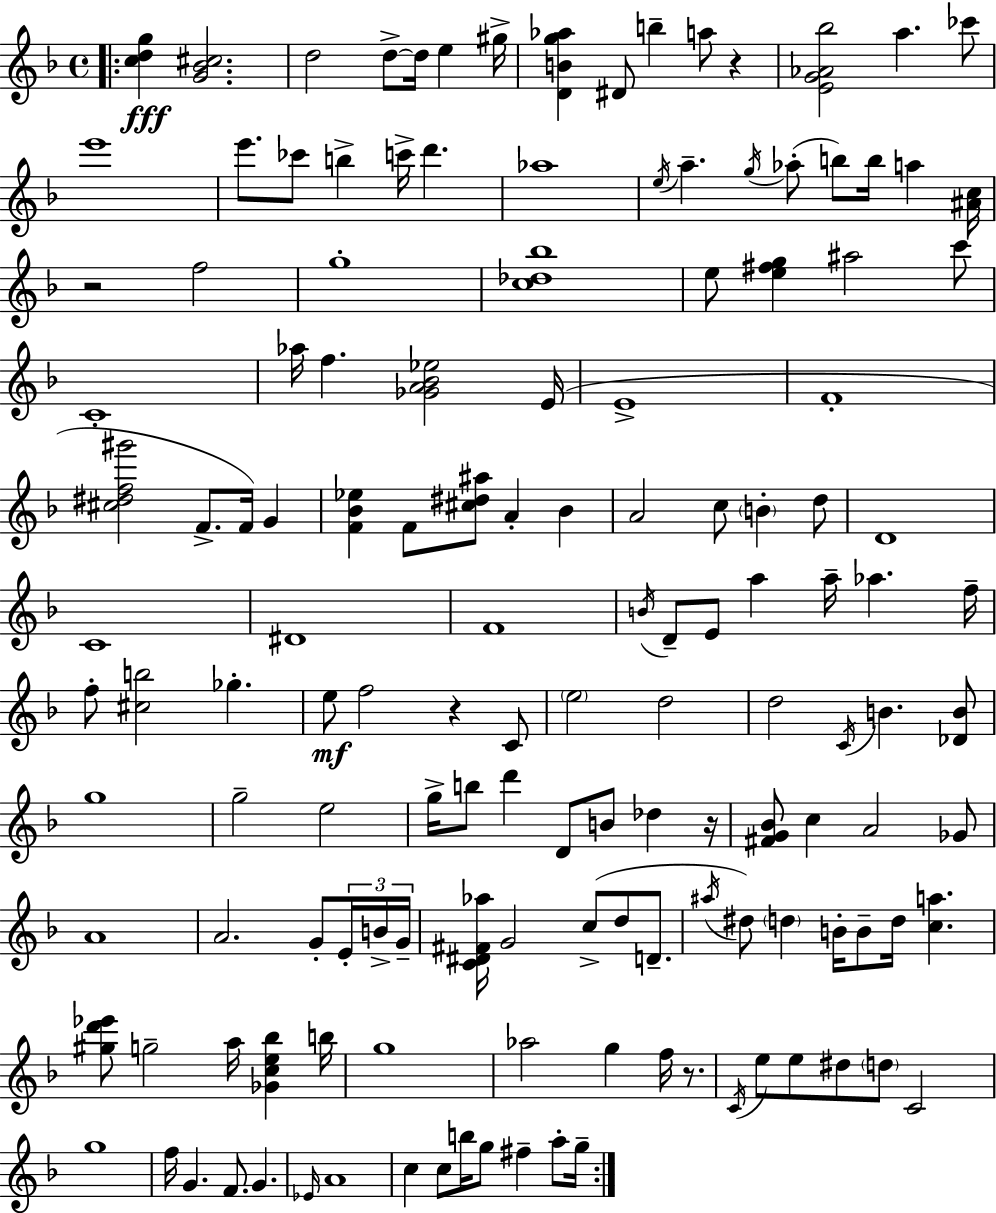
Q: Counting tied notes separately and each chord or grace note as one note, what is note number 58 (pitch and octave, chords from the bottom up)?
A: C4